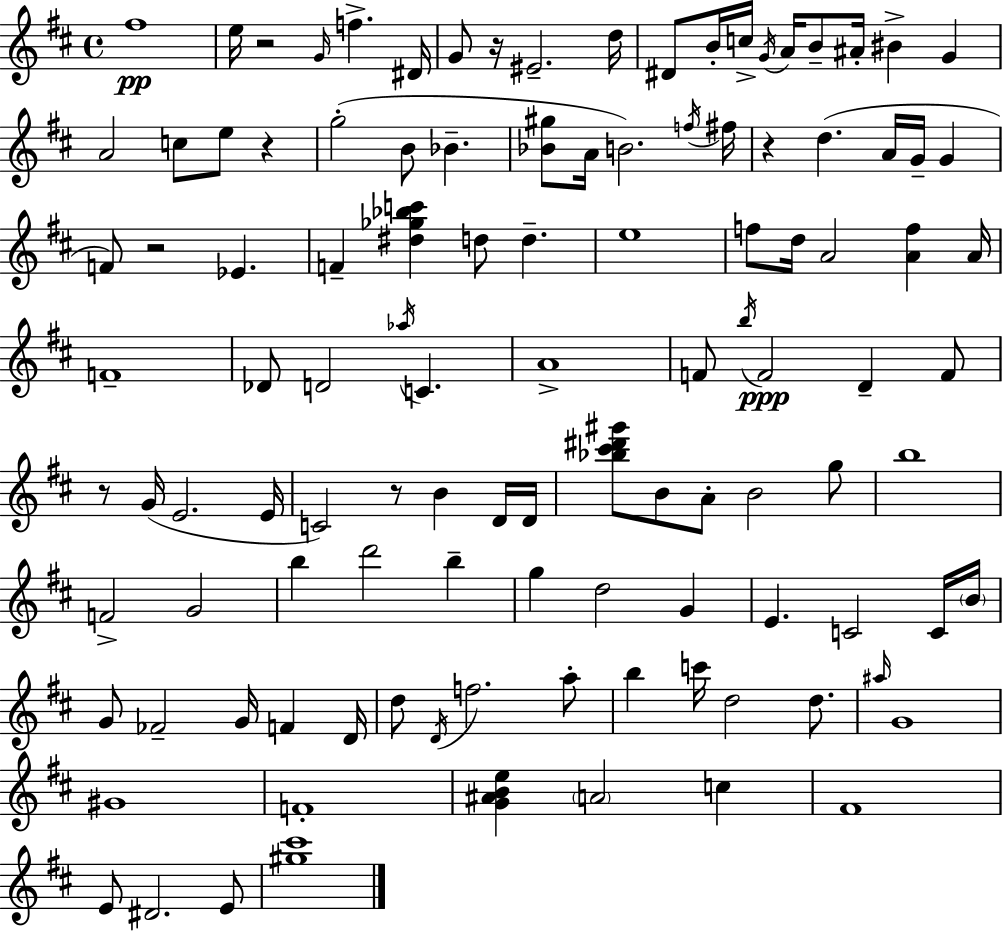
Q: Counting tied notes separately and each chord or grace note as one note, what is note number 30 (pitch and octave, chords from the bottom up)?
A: A4